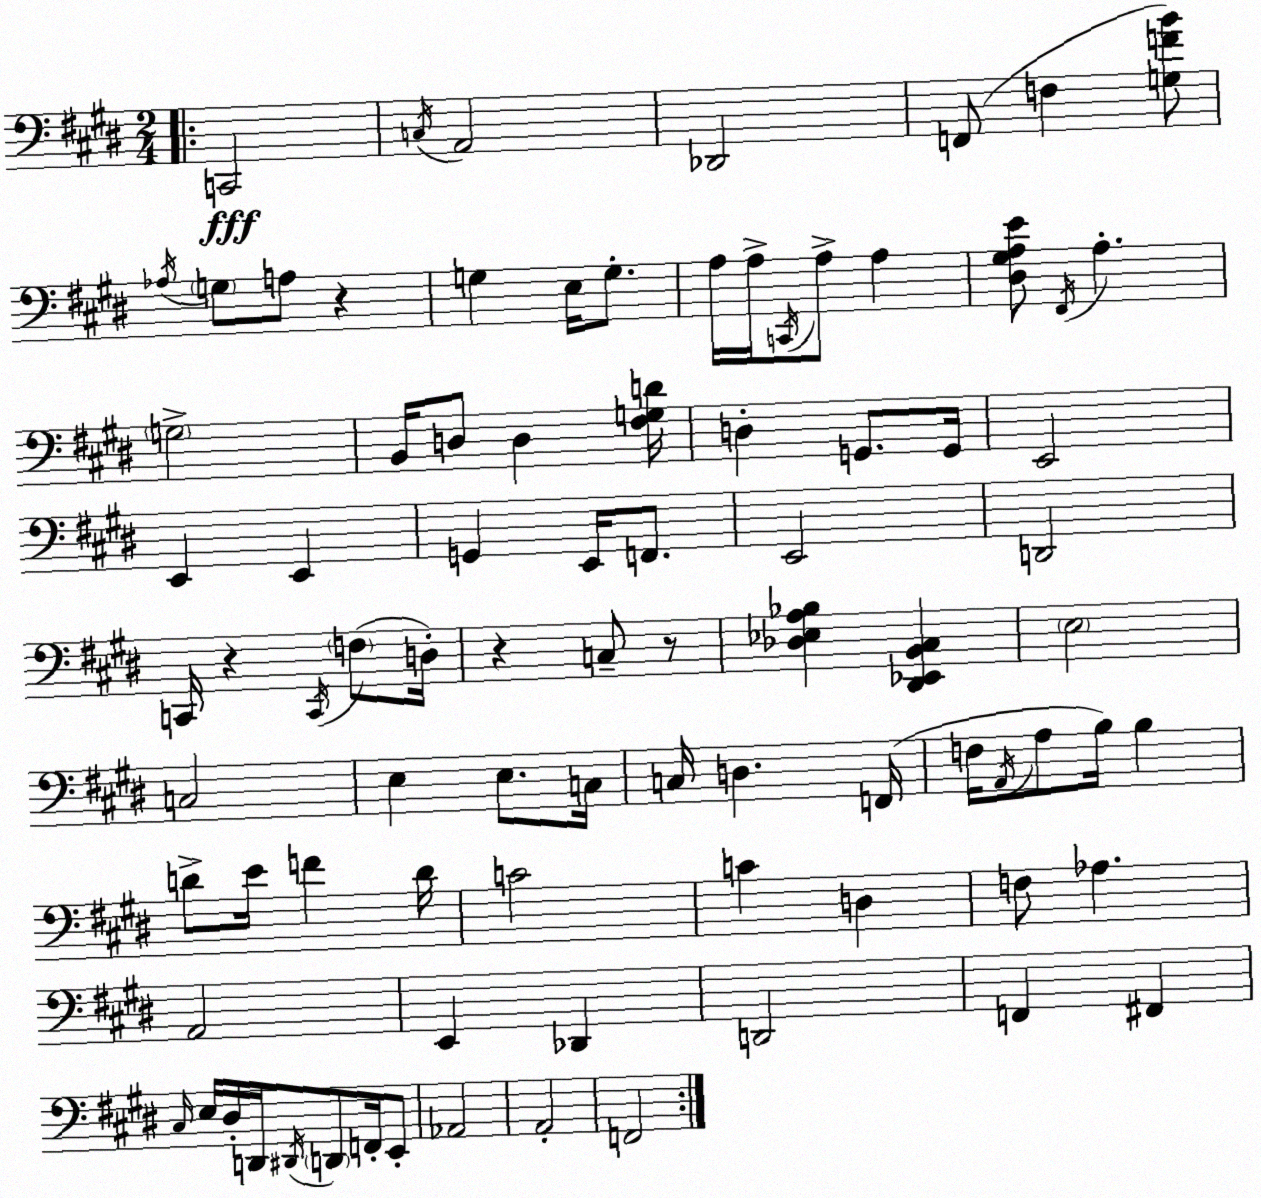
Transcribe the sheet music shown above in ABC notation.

X:1
T:
M:2/4
L:1/8
K:E clef=bass
|: !fff!=C,,4 | {/=C,/2} A,,4 | _D,,4 | (=F,, =F,2 [=G,=FB]) |
{/_A,/2} =G, =A, z2 | =G,2 E,/2 .=G,3/2 | A,/2 !accent!A,/2 {/=C,,/2} !accent!A, A,2 | [D,G,A,E] {/F,,/2} .A,3 |
!accent!=G,4 | B,,/2 =D, =D,2 [F,=G,=D]/2 | .=D,2 =G,,3/2 =G,,/2 | E,,4 |
E,,2 E,,2 | =G,,2 E,,/2 =F,,3/2 | E,,4 | =D,,4 |
=C,,/2 z2 {/=C,,/2} (=F, .=D,/2) | z2 !tenuto!=C, z | [_D,_E,A,_B,]2 [^D,,_E,,=B,,C,]2 | E,4 |
=C,4 | E,2 E,3/2 =C,/2 | =C,/2 =D,3 (=F,,/2 | =F,/2 {/A,,/2} A, B,/2) B,2 |
!accent!=D E/2 =F2 =D/2 | =C4 | =C2 =D,2 | =F, _A,3 |
A,,4 | E,,2 _D,,2 | =D,,4 | =F,,2 ^F,,2 |
{C,/2} E,/2 .D,/2 =D,,/2 {/^D,,/2} =D,, .=F,,/2 .E,, | _A,,4 | .A,,4 | =F,,4 :|